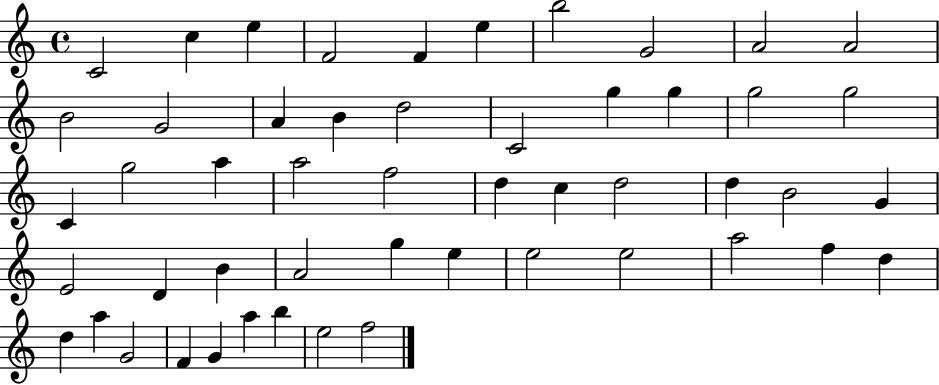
C4/h C5/q E5/q F4/h F4/q E5/q B5/h G4/h A4/h A4/h B4/h G4/h A4/q B4/q D5/h C4/h G5/q G5/q G5/h G5/h C4/q G5/h A5/q A5/h F5/h D5/q C5/q D5/h D5/q B4/h G4/q E4/h D4/q B4/q A4/h G5/q E5/q E5/h E5/h A5/h F5/q D5/q D5/q A5/q G4/h F4/q G4/q A5/q B5/q E5/h F5/h